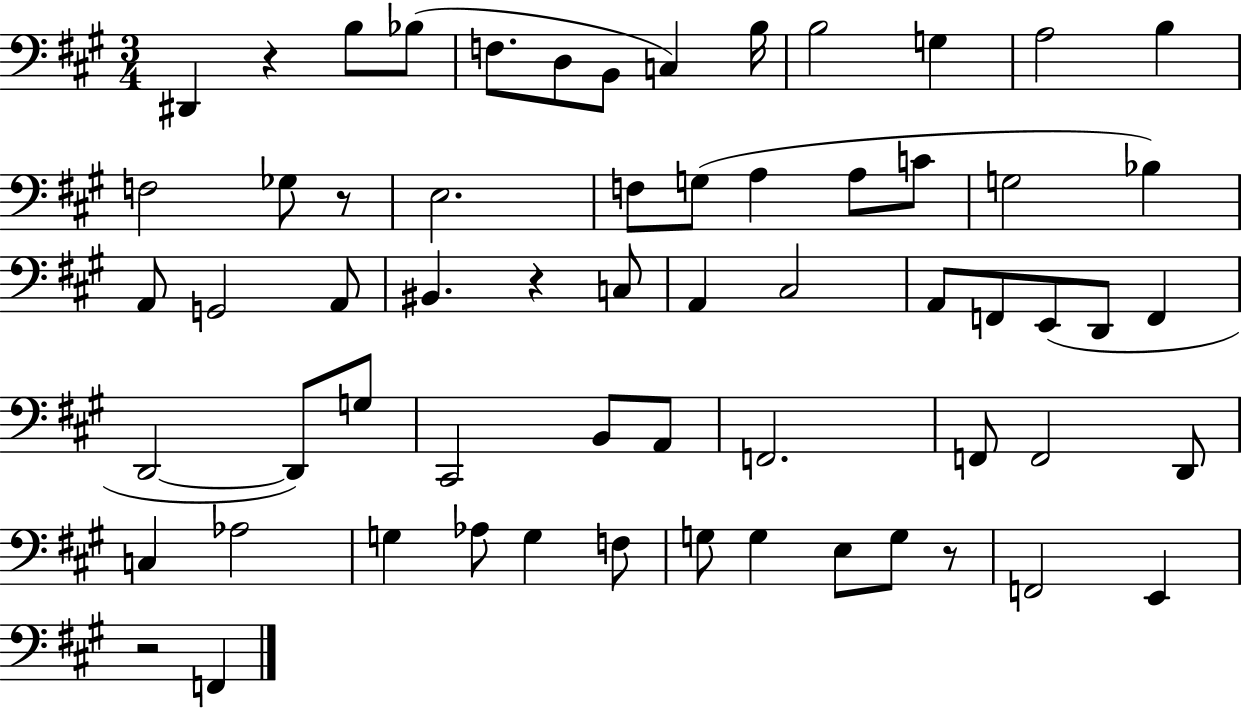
{
  \clef bass
  \numericTimeSignature
  \time 3/4
  \key a \major
  dis,4 r4 b8 bes8( | f8. d8 b,8 c4) b16 | b2 g4 | a2 b4 | \break f2 ges8 r8 | e2. | f8 g8( a4 a8 c'8 | g2 bes4) | \break a,8 g,2 a,8 | bis,4. r4 c8 | a,4 cis2 | a,8 f,8 e,8( d,8 f,4 | \break d,2~ d,8) g8 | cis,2 b,8 a,8 | f,2. | f,8 f,2 d,8 | \break c4 aes2 | g4 aes8 g4 f8 | g8 g4 e8 g8 r8 | f,2 e,4 | \break r2 f,4 | \bar "|."
}